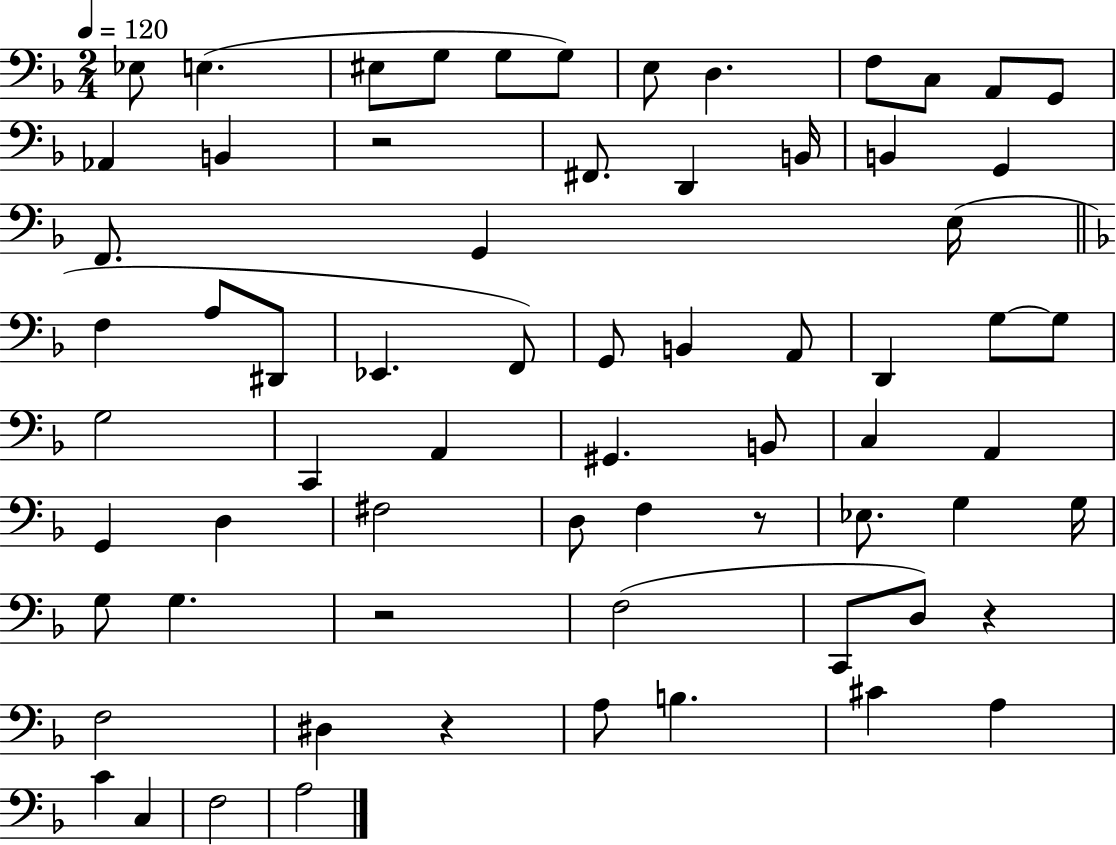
X:1
T:
M:2/4
L:1/8
Q:1/4=120
K:F clef=bass
_E, (=E,3 | ^E, G, G, G,) | E, D,3 | F, C, A,, G,, |
_A,,2 =B,,2 | z4 | ^F,,3/2 D,,2 =B,,/2 | =B,,2 G,,2 |
F,,3/2 G,,2 (E,/2 ||
K:F clef=bass
F,2 A, ^D,, | _E,,3 F,,) | G,, =B,,2 A,, | D,,2 G,- G, |
G,4 | C,,2 A,,2 | ^G,,3 =B,, | C,2 A,,2 |
G,,2 D,2 | ^F,4 | D, F,2 z | _E,3/2 G,2 G,/2 |
G, G,3 | z4 | (F,4 | C,, D,) z2 |
F,4 | ^D,2 z2 | A, =B,3 | ^C2 A,2 |
C2 C,2 | F,4 | A,4 |]